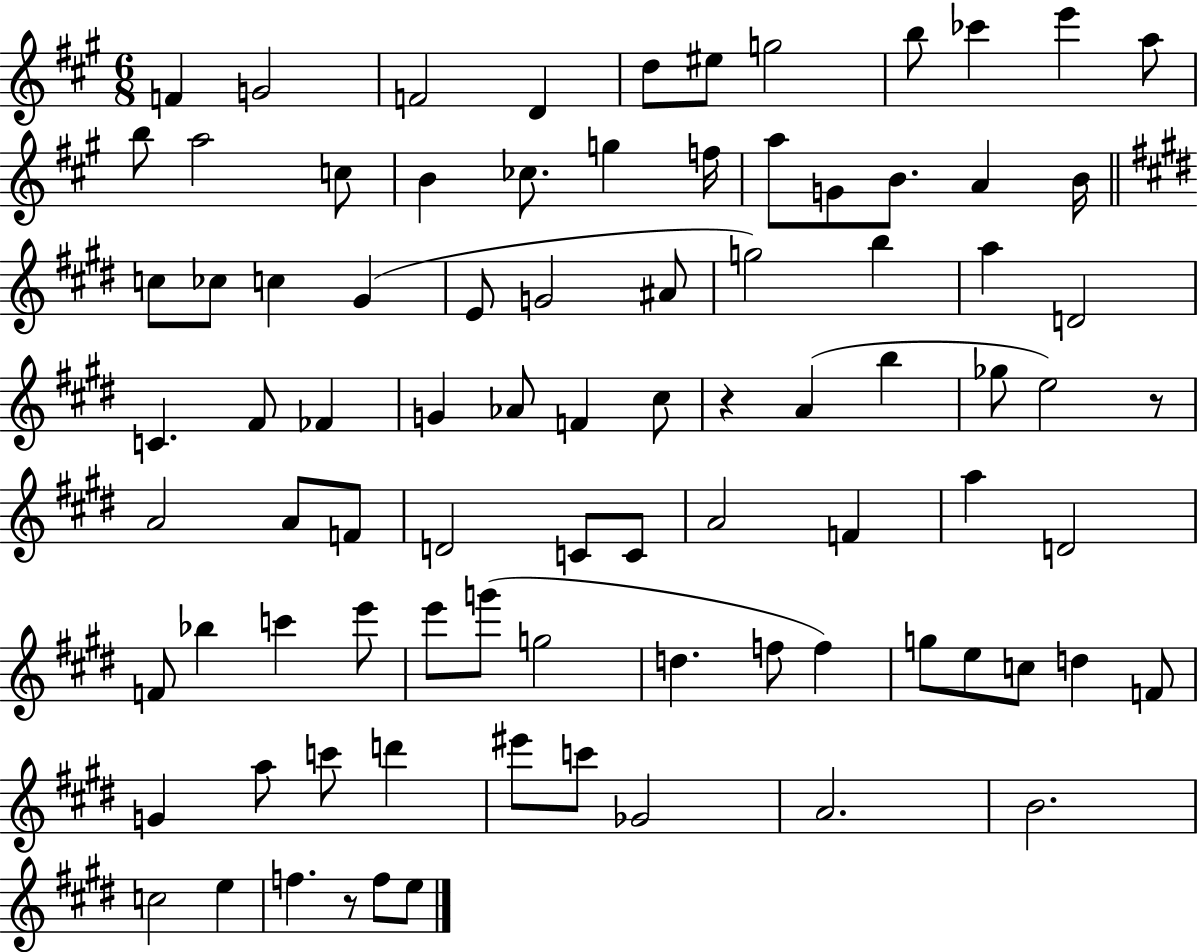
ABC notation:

X:1
T:
M:6/8
L:1/8
K:A
=F2 =G4 | =F4 D2 | d ^e =g4 | b _c'2 e'2 a |
b a4 =c | B2 _c3/2 =g2 =f/2 | a =G B3/2 A2 B/2 ||
K:E
=c _c =c2 (G2 | E =G4 ^A | =g4) b2 | a2 =D4 |
=C3 F _F2 | =G2 _A =F2 c | z2 (A2 b2 | _g e4) z |
A4 A =F | =D4 =C =C | A4 =F2 | a2 =D4 |
=F _b2 =c'2 e' | e' (=g' =g4 | =d3 =f =f2) | =g e =c =d2 =F |
=G2 a =c' =d'2 | ^e' =c' _G4 | A6 | B6 |
=c4 e2 | =f3 z =f e |]